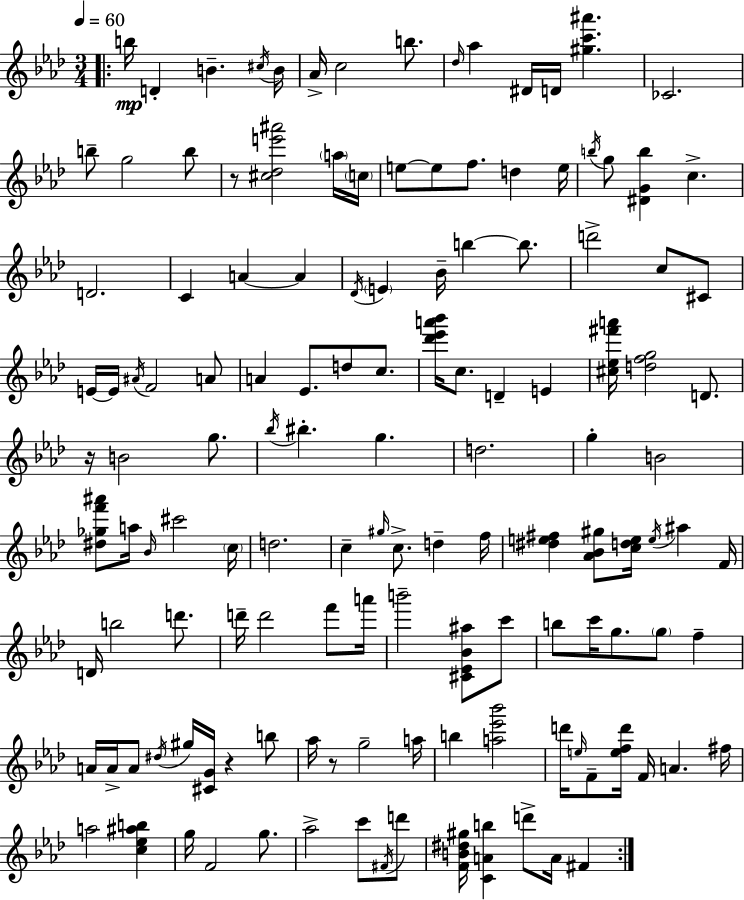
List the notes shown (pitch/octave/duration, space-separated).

B5/s D4/q B4/q. {C#5/s} B4/s Ab4/s C5/h B5/e. {Db5/s} Ab5/q D#4/s D4/s [G#5,C6,A#6]/q. Cb4/h. B5/e G5/h B5/e R/e [C#5,Db5,E6,A#6]/h A5/s C5/s E5/e E5/e F5/e. D5/q E5/s {B5/s} G5/e [D#4,G4,B5]/q C5/q. D4/h. C4/q A4/q A4/q {Db4/s} E4/q Bb4/s B5/q B5/e. D6/h C5/e C#4/e E4/s E4/s {A#4/s} F4/h A4/e A4/q Eb4/e. D5/e C5/e. [Db6,Eb6,A6,Bb6]/s C5/e. D4/q E4/q [C#5,Eb5,F#6,A6]/s [D5,F5,G5]/h D4/e. R/s B4/h G5/e. {Bb5/s} B#5/q. G5/q. D5/h. G5/q B4/h [D#5,Gb5,F6,A#6]/e A5/s {Bb4/s} C#6/h C5/s D5/h. C5/q {G#5/s} C5/e. D5/q F5/s [D#5,E5,F#5]/q [Ab4,Bb4,G#5]/e [C5,D5,E5]/s {E5/s} A#5/q F4/s D4/s B5/h D6/e. D6/s D6/h F6/e A6/s B6/h [C#4,Eb4,Bb4,A#5]/e C6/e B5/e C6/s G5/e. G5/e F5/q A4/s A4/s A4/e {D#5/s} G#5/s [C#4,G4]/s R/q B5/e Ab5/s R/e G5/h A5/s B5/q [A5,Eb6,Bb6]/h D6/s {E5/s} F4/e [E5,F5,D6]/s F4/s A4/q. F#5/s A5/h [C5,Eb5,A#5,B5]/q G5/s F4/h G5/e. Ab5/h C6/e {F#4/s} D6/e [F4,B4,D#5,G#5]/s [C4,A4,B5]/q D6/e A4/s F#4/q